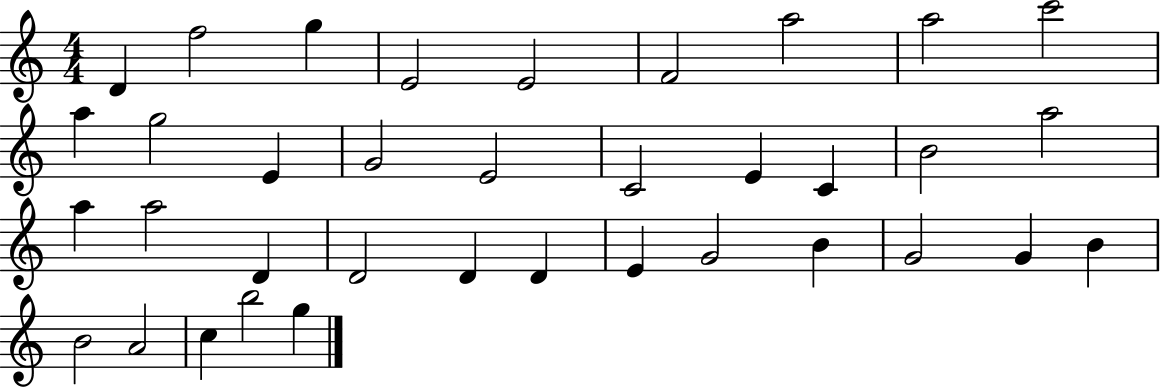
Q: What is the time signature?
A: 4/4